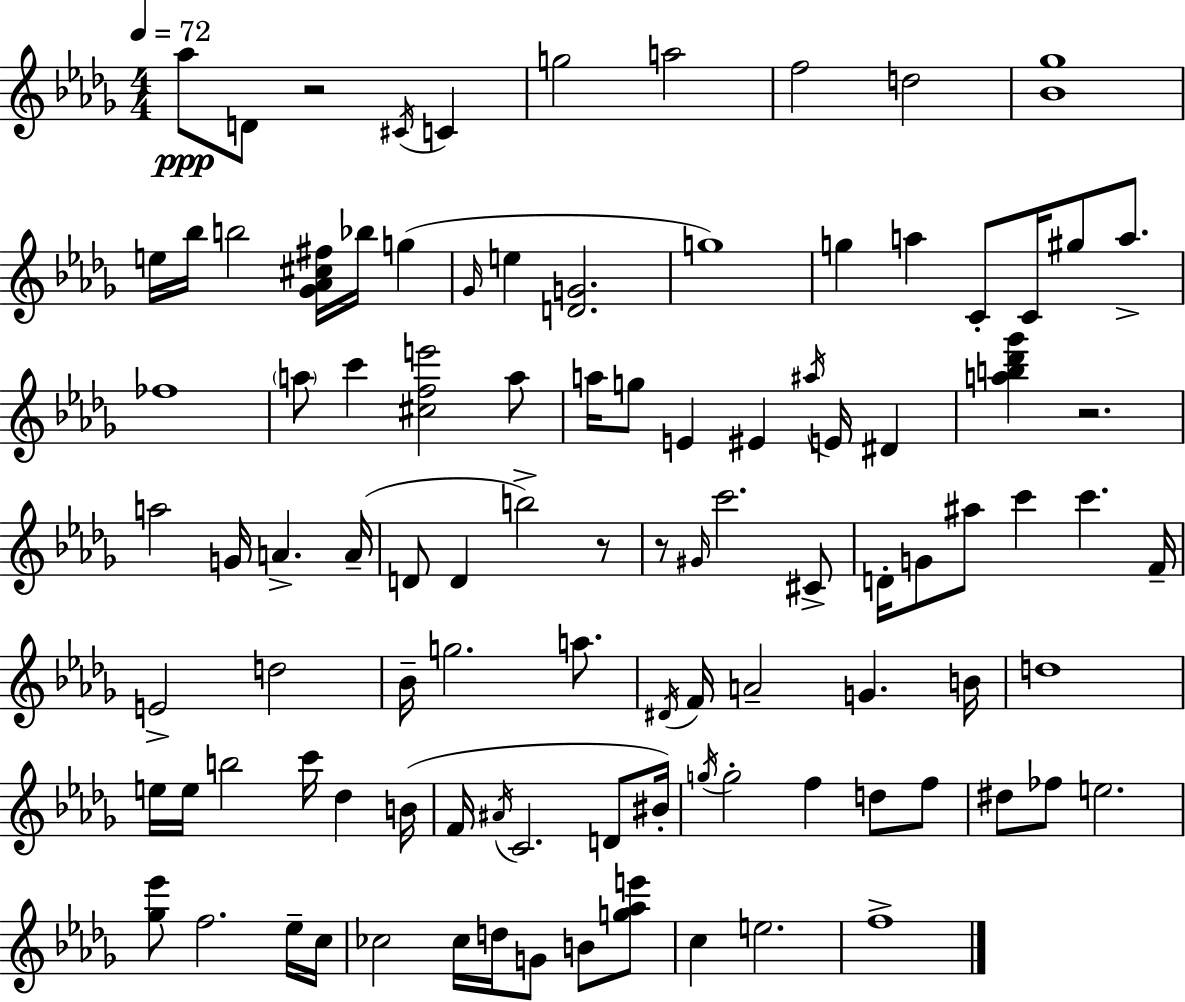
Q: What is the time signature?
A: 4/4